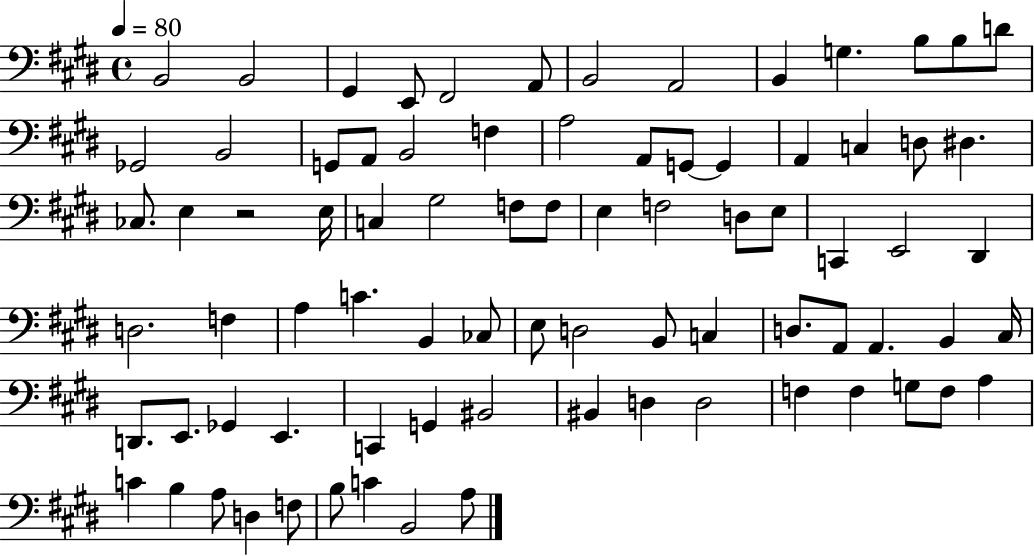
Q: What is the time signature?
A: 4/4